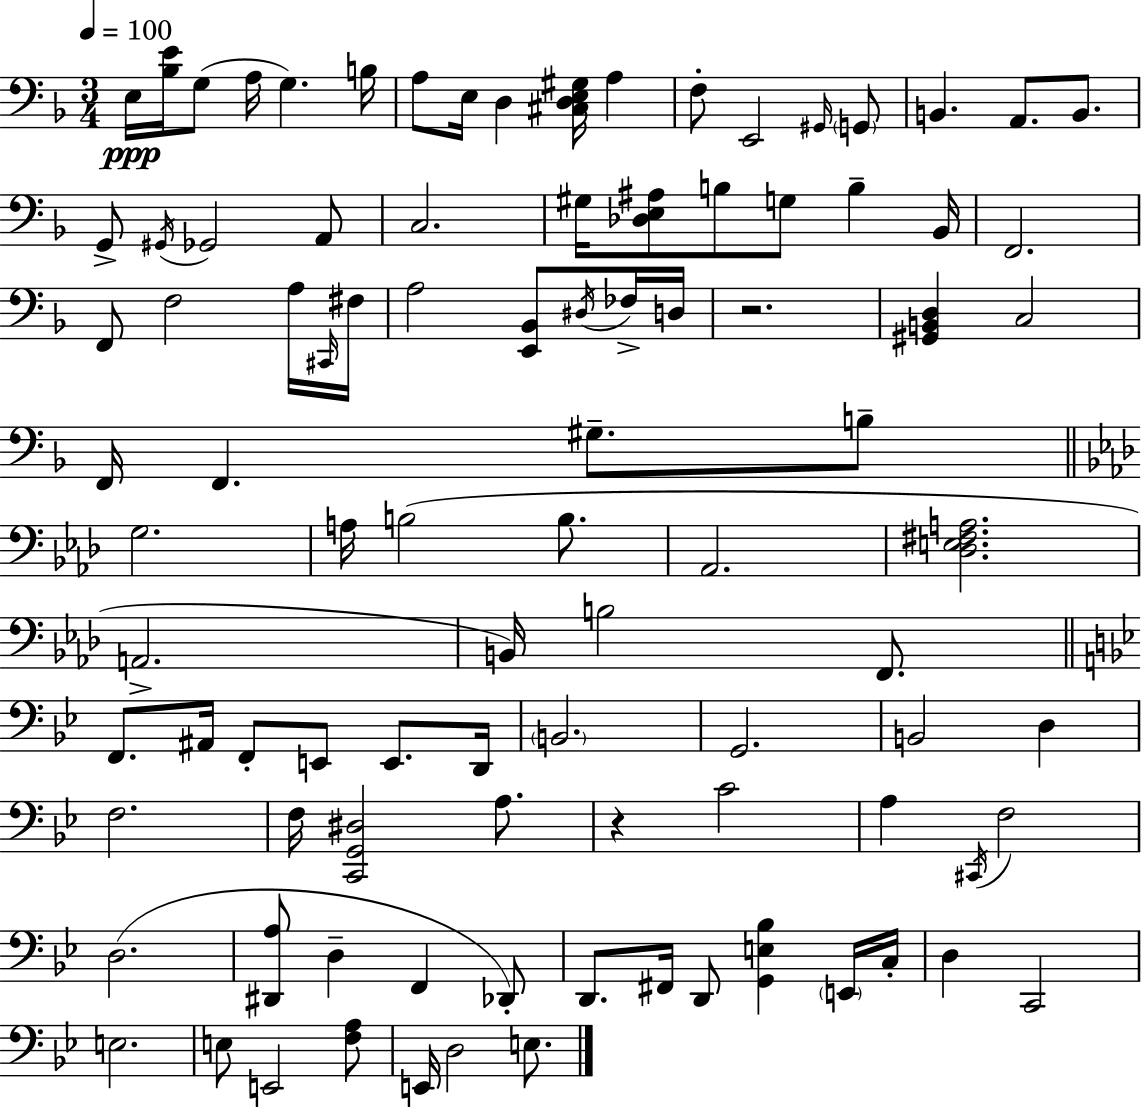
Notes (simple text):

E3/s [Bb3,E4]/s G3/e A3/s G3/q. B3/s A3/e E3/s D3/q [C#3,D3,E3,G#3]/s A3/q F3/e E2/h {G#2/s} G2/e B2/q. A2/e. B2/e. G2/e {G#2/s} Gb2/h A2/e C3/h. G#3/s [Db3,E3,A#3]/e B3/e G3/e B3/q Bb2/s F2/h. F2/e F3/h A3/s {C#2/s} F#3/s A3/h [E2,Bb2]/e {D#3/s} Fb3/s D3/s R/h. [G#2,B2,D3]/q C3/h F2/s F2/q. G#3/e. B3/e G3/h. A3/s B3/h B3/e. Ab2/h. [Db3,E3,F#3,A3]/h. A2/h. B2/s B3/h F2/e. F2/e. A#2/s F2/e E2/e E2/e. D2/s B2/h. G2/h. B2/h D3/q F3/h. F3/s [C2,G2,D#3]/h A3/e. R/q C4/h A3/q {C#2/s} F3/h D3/h. [D#2,A3]/e D3/q F2/q Db2/e D2/e. F#2/s D2/e [G2,E3,Bb3]/q E2/s C3/s D3/q C2/h E3/h. E3/e E2/h [F3,A3]/e E2/s D3/h E3/e.